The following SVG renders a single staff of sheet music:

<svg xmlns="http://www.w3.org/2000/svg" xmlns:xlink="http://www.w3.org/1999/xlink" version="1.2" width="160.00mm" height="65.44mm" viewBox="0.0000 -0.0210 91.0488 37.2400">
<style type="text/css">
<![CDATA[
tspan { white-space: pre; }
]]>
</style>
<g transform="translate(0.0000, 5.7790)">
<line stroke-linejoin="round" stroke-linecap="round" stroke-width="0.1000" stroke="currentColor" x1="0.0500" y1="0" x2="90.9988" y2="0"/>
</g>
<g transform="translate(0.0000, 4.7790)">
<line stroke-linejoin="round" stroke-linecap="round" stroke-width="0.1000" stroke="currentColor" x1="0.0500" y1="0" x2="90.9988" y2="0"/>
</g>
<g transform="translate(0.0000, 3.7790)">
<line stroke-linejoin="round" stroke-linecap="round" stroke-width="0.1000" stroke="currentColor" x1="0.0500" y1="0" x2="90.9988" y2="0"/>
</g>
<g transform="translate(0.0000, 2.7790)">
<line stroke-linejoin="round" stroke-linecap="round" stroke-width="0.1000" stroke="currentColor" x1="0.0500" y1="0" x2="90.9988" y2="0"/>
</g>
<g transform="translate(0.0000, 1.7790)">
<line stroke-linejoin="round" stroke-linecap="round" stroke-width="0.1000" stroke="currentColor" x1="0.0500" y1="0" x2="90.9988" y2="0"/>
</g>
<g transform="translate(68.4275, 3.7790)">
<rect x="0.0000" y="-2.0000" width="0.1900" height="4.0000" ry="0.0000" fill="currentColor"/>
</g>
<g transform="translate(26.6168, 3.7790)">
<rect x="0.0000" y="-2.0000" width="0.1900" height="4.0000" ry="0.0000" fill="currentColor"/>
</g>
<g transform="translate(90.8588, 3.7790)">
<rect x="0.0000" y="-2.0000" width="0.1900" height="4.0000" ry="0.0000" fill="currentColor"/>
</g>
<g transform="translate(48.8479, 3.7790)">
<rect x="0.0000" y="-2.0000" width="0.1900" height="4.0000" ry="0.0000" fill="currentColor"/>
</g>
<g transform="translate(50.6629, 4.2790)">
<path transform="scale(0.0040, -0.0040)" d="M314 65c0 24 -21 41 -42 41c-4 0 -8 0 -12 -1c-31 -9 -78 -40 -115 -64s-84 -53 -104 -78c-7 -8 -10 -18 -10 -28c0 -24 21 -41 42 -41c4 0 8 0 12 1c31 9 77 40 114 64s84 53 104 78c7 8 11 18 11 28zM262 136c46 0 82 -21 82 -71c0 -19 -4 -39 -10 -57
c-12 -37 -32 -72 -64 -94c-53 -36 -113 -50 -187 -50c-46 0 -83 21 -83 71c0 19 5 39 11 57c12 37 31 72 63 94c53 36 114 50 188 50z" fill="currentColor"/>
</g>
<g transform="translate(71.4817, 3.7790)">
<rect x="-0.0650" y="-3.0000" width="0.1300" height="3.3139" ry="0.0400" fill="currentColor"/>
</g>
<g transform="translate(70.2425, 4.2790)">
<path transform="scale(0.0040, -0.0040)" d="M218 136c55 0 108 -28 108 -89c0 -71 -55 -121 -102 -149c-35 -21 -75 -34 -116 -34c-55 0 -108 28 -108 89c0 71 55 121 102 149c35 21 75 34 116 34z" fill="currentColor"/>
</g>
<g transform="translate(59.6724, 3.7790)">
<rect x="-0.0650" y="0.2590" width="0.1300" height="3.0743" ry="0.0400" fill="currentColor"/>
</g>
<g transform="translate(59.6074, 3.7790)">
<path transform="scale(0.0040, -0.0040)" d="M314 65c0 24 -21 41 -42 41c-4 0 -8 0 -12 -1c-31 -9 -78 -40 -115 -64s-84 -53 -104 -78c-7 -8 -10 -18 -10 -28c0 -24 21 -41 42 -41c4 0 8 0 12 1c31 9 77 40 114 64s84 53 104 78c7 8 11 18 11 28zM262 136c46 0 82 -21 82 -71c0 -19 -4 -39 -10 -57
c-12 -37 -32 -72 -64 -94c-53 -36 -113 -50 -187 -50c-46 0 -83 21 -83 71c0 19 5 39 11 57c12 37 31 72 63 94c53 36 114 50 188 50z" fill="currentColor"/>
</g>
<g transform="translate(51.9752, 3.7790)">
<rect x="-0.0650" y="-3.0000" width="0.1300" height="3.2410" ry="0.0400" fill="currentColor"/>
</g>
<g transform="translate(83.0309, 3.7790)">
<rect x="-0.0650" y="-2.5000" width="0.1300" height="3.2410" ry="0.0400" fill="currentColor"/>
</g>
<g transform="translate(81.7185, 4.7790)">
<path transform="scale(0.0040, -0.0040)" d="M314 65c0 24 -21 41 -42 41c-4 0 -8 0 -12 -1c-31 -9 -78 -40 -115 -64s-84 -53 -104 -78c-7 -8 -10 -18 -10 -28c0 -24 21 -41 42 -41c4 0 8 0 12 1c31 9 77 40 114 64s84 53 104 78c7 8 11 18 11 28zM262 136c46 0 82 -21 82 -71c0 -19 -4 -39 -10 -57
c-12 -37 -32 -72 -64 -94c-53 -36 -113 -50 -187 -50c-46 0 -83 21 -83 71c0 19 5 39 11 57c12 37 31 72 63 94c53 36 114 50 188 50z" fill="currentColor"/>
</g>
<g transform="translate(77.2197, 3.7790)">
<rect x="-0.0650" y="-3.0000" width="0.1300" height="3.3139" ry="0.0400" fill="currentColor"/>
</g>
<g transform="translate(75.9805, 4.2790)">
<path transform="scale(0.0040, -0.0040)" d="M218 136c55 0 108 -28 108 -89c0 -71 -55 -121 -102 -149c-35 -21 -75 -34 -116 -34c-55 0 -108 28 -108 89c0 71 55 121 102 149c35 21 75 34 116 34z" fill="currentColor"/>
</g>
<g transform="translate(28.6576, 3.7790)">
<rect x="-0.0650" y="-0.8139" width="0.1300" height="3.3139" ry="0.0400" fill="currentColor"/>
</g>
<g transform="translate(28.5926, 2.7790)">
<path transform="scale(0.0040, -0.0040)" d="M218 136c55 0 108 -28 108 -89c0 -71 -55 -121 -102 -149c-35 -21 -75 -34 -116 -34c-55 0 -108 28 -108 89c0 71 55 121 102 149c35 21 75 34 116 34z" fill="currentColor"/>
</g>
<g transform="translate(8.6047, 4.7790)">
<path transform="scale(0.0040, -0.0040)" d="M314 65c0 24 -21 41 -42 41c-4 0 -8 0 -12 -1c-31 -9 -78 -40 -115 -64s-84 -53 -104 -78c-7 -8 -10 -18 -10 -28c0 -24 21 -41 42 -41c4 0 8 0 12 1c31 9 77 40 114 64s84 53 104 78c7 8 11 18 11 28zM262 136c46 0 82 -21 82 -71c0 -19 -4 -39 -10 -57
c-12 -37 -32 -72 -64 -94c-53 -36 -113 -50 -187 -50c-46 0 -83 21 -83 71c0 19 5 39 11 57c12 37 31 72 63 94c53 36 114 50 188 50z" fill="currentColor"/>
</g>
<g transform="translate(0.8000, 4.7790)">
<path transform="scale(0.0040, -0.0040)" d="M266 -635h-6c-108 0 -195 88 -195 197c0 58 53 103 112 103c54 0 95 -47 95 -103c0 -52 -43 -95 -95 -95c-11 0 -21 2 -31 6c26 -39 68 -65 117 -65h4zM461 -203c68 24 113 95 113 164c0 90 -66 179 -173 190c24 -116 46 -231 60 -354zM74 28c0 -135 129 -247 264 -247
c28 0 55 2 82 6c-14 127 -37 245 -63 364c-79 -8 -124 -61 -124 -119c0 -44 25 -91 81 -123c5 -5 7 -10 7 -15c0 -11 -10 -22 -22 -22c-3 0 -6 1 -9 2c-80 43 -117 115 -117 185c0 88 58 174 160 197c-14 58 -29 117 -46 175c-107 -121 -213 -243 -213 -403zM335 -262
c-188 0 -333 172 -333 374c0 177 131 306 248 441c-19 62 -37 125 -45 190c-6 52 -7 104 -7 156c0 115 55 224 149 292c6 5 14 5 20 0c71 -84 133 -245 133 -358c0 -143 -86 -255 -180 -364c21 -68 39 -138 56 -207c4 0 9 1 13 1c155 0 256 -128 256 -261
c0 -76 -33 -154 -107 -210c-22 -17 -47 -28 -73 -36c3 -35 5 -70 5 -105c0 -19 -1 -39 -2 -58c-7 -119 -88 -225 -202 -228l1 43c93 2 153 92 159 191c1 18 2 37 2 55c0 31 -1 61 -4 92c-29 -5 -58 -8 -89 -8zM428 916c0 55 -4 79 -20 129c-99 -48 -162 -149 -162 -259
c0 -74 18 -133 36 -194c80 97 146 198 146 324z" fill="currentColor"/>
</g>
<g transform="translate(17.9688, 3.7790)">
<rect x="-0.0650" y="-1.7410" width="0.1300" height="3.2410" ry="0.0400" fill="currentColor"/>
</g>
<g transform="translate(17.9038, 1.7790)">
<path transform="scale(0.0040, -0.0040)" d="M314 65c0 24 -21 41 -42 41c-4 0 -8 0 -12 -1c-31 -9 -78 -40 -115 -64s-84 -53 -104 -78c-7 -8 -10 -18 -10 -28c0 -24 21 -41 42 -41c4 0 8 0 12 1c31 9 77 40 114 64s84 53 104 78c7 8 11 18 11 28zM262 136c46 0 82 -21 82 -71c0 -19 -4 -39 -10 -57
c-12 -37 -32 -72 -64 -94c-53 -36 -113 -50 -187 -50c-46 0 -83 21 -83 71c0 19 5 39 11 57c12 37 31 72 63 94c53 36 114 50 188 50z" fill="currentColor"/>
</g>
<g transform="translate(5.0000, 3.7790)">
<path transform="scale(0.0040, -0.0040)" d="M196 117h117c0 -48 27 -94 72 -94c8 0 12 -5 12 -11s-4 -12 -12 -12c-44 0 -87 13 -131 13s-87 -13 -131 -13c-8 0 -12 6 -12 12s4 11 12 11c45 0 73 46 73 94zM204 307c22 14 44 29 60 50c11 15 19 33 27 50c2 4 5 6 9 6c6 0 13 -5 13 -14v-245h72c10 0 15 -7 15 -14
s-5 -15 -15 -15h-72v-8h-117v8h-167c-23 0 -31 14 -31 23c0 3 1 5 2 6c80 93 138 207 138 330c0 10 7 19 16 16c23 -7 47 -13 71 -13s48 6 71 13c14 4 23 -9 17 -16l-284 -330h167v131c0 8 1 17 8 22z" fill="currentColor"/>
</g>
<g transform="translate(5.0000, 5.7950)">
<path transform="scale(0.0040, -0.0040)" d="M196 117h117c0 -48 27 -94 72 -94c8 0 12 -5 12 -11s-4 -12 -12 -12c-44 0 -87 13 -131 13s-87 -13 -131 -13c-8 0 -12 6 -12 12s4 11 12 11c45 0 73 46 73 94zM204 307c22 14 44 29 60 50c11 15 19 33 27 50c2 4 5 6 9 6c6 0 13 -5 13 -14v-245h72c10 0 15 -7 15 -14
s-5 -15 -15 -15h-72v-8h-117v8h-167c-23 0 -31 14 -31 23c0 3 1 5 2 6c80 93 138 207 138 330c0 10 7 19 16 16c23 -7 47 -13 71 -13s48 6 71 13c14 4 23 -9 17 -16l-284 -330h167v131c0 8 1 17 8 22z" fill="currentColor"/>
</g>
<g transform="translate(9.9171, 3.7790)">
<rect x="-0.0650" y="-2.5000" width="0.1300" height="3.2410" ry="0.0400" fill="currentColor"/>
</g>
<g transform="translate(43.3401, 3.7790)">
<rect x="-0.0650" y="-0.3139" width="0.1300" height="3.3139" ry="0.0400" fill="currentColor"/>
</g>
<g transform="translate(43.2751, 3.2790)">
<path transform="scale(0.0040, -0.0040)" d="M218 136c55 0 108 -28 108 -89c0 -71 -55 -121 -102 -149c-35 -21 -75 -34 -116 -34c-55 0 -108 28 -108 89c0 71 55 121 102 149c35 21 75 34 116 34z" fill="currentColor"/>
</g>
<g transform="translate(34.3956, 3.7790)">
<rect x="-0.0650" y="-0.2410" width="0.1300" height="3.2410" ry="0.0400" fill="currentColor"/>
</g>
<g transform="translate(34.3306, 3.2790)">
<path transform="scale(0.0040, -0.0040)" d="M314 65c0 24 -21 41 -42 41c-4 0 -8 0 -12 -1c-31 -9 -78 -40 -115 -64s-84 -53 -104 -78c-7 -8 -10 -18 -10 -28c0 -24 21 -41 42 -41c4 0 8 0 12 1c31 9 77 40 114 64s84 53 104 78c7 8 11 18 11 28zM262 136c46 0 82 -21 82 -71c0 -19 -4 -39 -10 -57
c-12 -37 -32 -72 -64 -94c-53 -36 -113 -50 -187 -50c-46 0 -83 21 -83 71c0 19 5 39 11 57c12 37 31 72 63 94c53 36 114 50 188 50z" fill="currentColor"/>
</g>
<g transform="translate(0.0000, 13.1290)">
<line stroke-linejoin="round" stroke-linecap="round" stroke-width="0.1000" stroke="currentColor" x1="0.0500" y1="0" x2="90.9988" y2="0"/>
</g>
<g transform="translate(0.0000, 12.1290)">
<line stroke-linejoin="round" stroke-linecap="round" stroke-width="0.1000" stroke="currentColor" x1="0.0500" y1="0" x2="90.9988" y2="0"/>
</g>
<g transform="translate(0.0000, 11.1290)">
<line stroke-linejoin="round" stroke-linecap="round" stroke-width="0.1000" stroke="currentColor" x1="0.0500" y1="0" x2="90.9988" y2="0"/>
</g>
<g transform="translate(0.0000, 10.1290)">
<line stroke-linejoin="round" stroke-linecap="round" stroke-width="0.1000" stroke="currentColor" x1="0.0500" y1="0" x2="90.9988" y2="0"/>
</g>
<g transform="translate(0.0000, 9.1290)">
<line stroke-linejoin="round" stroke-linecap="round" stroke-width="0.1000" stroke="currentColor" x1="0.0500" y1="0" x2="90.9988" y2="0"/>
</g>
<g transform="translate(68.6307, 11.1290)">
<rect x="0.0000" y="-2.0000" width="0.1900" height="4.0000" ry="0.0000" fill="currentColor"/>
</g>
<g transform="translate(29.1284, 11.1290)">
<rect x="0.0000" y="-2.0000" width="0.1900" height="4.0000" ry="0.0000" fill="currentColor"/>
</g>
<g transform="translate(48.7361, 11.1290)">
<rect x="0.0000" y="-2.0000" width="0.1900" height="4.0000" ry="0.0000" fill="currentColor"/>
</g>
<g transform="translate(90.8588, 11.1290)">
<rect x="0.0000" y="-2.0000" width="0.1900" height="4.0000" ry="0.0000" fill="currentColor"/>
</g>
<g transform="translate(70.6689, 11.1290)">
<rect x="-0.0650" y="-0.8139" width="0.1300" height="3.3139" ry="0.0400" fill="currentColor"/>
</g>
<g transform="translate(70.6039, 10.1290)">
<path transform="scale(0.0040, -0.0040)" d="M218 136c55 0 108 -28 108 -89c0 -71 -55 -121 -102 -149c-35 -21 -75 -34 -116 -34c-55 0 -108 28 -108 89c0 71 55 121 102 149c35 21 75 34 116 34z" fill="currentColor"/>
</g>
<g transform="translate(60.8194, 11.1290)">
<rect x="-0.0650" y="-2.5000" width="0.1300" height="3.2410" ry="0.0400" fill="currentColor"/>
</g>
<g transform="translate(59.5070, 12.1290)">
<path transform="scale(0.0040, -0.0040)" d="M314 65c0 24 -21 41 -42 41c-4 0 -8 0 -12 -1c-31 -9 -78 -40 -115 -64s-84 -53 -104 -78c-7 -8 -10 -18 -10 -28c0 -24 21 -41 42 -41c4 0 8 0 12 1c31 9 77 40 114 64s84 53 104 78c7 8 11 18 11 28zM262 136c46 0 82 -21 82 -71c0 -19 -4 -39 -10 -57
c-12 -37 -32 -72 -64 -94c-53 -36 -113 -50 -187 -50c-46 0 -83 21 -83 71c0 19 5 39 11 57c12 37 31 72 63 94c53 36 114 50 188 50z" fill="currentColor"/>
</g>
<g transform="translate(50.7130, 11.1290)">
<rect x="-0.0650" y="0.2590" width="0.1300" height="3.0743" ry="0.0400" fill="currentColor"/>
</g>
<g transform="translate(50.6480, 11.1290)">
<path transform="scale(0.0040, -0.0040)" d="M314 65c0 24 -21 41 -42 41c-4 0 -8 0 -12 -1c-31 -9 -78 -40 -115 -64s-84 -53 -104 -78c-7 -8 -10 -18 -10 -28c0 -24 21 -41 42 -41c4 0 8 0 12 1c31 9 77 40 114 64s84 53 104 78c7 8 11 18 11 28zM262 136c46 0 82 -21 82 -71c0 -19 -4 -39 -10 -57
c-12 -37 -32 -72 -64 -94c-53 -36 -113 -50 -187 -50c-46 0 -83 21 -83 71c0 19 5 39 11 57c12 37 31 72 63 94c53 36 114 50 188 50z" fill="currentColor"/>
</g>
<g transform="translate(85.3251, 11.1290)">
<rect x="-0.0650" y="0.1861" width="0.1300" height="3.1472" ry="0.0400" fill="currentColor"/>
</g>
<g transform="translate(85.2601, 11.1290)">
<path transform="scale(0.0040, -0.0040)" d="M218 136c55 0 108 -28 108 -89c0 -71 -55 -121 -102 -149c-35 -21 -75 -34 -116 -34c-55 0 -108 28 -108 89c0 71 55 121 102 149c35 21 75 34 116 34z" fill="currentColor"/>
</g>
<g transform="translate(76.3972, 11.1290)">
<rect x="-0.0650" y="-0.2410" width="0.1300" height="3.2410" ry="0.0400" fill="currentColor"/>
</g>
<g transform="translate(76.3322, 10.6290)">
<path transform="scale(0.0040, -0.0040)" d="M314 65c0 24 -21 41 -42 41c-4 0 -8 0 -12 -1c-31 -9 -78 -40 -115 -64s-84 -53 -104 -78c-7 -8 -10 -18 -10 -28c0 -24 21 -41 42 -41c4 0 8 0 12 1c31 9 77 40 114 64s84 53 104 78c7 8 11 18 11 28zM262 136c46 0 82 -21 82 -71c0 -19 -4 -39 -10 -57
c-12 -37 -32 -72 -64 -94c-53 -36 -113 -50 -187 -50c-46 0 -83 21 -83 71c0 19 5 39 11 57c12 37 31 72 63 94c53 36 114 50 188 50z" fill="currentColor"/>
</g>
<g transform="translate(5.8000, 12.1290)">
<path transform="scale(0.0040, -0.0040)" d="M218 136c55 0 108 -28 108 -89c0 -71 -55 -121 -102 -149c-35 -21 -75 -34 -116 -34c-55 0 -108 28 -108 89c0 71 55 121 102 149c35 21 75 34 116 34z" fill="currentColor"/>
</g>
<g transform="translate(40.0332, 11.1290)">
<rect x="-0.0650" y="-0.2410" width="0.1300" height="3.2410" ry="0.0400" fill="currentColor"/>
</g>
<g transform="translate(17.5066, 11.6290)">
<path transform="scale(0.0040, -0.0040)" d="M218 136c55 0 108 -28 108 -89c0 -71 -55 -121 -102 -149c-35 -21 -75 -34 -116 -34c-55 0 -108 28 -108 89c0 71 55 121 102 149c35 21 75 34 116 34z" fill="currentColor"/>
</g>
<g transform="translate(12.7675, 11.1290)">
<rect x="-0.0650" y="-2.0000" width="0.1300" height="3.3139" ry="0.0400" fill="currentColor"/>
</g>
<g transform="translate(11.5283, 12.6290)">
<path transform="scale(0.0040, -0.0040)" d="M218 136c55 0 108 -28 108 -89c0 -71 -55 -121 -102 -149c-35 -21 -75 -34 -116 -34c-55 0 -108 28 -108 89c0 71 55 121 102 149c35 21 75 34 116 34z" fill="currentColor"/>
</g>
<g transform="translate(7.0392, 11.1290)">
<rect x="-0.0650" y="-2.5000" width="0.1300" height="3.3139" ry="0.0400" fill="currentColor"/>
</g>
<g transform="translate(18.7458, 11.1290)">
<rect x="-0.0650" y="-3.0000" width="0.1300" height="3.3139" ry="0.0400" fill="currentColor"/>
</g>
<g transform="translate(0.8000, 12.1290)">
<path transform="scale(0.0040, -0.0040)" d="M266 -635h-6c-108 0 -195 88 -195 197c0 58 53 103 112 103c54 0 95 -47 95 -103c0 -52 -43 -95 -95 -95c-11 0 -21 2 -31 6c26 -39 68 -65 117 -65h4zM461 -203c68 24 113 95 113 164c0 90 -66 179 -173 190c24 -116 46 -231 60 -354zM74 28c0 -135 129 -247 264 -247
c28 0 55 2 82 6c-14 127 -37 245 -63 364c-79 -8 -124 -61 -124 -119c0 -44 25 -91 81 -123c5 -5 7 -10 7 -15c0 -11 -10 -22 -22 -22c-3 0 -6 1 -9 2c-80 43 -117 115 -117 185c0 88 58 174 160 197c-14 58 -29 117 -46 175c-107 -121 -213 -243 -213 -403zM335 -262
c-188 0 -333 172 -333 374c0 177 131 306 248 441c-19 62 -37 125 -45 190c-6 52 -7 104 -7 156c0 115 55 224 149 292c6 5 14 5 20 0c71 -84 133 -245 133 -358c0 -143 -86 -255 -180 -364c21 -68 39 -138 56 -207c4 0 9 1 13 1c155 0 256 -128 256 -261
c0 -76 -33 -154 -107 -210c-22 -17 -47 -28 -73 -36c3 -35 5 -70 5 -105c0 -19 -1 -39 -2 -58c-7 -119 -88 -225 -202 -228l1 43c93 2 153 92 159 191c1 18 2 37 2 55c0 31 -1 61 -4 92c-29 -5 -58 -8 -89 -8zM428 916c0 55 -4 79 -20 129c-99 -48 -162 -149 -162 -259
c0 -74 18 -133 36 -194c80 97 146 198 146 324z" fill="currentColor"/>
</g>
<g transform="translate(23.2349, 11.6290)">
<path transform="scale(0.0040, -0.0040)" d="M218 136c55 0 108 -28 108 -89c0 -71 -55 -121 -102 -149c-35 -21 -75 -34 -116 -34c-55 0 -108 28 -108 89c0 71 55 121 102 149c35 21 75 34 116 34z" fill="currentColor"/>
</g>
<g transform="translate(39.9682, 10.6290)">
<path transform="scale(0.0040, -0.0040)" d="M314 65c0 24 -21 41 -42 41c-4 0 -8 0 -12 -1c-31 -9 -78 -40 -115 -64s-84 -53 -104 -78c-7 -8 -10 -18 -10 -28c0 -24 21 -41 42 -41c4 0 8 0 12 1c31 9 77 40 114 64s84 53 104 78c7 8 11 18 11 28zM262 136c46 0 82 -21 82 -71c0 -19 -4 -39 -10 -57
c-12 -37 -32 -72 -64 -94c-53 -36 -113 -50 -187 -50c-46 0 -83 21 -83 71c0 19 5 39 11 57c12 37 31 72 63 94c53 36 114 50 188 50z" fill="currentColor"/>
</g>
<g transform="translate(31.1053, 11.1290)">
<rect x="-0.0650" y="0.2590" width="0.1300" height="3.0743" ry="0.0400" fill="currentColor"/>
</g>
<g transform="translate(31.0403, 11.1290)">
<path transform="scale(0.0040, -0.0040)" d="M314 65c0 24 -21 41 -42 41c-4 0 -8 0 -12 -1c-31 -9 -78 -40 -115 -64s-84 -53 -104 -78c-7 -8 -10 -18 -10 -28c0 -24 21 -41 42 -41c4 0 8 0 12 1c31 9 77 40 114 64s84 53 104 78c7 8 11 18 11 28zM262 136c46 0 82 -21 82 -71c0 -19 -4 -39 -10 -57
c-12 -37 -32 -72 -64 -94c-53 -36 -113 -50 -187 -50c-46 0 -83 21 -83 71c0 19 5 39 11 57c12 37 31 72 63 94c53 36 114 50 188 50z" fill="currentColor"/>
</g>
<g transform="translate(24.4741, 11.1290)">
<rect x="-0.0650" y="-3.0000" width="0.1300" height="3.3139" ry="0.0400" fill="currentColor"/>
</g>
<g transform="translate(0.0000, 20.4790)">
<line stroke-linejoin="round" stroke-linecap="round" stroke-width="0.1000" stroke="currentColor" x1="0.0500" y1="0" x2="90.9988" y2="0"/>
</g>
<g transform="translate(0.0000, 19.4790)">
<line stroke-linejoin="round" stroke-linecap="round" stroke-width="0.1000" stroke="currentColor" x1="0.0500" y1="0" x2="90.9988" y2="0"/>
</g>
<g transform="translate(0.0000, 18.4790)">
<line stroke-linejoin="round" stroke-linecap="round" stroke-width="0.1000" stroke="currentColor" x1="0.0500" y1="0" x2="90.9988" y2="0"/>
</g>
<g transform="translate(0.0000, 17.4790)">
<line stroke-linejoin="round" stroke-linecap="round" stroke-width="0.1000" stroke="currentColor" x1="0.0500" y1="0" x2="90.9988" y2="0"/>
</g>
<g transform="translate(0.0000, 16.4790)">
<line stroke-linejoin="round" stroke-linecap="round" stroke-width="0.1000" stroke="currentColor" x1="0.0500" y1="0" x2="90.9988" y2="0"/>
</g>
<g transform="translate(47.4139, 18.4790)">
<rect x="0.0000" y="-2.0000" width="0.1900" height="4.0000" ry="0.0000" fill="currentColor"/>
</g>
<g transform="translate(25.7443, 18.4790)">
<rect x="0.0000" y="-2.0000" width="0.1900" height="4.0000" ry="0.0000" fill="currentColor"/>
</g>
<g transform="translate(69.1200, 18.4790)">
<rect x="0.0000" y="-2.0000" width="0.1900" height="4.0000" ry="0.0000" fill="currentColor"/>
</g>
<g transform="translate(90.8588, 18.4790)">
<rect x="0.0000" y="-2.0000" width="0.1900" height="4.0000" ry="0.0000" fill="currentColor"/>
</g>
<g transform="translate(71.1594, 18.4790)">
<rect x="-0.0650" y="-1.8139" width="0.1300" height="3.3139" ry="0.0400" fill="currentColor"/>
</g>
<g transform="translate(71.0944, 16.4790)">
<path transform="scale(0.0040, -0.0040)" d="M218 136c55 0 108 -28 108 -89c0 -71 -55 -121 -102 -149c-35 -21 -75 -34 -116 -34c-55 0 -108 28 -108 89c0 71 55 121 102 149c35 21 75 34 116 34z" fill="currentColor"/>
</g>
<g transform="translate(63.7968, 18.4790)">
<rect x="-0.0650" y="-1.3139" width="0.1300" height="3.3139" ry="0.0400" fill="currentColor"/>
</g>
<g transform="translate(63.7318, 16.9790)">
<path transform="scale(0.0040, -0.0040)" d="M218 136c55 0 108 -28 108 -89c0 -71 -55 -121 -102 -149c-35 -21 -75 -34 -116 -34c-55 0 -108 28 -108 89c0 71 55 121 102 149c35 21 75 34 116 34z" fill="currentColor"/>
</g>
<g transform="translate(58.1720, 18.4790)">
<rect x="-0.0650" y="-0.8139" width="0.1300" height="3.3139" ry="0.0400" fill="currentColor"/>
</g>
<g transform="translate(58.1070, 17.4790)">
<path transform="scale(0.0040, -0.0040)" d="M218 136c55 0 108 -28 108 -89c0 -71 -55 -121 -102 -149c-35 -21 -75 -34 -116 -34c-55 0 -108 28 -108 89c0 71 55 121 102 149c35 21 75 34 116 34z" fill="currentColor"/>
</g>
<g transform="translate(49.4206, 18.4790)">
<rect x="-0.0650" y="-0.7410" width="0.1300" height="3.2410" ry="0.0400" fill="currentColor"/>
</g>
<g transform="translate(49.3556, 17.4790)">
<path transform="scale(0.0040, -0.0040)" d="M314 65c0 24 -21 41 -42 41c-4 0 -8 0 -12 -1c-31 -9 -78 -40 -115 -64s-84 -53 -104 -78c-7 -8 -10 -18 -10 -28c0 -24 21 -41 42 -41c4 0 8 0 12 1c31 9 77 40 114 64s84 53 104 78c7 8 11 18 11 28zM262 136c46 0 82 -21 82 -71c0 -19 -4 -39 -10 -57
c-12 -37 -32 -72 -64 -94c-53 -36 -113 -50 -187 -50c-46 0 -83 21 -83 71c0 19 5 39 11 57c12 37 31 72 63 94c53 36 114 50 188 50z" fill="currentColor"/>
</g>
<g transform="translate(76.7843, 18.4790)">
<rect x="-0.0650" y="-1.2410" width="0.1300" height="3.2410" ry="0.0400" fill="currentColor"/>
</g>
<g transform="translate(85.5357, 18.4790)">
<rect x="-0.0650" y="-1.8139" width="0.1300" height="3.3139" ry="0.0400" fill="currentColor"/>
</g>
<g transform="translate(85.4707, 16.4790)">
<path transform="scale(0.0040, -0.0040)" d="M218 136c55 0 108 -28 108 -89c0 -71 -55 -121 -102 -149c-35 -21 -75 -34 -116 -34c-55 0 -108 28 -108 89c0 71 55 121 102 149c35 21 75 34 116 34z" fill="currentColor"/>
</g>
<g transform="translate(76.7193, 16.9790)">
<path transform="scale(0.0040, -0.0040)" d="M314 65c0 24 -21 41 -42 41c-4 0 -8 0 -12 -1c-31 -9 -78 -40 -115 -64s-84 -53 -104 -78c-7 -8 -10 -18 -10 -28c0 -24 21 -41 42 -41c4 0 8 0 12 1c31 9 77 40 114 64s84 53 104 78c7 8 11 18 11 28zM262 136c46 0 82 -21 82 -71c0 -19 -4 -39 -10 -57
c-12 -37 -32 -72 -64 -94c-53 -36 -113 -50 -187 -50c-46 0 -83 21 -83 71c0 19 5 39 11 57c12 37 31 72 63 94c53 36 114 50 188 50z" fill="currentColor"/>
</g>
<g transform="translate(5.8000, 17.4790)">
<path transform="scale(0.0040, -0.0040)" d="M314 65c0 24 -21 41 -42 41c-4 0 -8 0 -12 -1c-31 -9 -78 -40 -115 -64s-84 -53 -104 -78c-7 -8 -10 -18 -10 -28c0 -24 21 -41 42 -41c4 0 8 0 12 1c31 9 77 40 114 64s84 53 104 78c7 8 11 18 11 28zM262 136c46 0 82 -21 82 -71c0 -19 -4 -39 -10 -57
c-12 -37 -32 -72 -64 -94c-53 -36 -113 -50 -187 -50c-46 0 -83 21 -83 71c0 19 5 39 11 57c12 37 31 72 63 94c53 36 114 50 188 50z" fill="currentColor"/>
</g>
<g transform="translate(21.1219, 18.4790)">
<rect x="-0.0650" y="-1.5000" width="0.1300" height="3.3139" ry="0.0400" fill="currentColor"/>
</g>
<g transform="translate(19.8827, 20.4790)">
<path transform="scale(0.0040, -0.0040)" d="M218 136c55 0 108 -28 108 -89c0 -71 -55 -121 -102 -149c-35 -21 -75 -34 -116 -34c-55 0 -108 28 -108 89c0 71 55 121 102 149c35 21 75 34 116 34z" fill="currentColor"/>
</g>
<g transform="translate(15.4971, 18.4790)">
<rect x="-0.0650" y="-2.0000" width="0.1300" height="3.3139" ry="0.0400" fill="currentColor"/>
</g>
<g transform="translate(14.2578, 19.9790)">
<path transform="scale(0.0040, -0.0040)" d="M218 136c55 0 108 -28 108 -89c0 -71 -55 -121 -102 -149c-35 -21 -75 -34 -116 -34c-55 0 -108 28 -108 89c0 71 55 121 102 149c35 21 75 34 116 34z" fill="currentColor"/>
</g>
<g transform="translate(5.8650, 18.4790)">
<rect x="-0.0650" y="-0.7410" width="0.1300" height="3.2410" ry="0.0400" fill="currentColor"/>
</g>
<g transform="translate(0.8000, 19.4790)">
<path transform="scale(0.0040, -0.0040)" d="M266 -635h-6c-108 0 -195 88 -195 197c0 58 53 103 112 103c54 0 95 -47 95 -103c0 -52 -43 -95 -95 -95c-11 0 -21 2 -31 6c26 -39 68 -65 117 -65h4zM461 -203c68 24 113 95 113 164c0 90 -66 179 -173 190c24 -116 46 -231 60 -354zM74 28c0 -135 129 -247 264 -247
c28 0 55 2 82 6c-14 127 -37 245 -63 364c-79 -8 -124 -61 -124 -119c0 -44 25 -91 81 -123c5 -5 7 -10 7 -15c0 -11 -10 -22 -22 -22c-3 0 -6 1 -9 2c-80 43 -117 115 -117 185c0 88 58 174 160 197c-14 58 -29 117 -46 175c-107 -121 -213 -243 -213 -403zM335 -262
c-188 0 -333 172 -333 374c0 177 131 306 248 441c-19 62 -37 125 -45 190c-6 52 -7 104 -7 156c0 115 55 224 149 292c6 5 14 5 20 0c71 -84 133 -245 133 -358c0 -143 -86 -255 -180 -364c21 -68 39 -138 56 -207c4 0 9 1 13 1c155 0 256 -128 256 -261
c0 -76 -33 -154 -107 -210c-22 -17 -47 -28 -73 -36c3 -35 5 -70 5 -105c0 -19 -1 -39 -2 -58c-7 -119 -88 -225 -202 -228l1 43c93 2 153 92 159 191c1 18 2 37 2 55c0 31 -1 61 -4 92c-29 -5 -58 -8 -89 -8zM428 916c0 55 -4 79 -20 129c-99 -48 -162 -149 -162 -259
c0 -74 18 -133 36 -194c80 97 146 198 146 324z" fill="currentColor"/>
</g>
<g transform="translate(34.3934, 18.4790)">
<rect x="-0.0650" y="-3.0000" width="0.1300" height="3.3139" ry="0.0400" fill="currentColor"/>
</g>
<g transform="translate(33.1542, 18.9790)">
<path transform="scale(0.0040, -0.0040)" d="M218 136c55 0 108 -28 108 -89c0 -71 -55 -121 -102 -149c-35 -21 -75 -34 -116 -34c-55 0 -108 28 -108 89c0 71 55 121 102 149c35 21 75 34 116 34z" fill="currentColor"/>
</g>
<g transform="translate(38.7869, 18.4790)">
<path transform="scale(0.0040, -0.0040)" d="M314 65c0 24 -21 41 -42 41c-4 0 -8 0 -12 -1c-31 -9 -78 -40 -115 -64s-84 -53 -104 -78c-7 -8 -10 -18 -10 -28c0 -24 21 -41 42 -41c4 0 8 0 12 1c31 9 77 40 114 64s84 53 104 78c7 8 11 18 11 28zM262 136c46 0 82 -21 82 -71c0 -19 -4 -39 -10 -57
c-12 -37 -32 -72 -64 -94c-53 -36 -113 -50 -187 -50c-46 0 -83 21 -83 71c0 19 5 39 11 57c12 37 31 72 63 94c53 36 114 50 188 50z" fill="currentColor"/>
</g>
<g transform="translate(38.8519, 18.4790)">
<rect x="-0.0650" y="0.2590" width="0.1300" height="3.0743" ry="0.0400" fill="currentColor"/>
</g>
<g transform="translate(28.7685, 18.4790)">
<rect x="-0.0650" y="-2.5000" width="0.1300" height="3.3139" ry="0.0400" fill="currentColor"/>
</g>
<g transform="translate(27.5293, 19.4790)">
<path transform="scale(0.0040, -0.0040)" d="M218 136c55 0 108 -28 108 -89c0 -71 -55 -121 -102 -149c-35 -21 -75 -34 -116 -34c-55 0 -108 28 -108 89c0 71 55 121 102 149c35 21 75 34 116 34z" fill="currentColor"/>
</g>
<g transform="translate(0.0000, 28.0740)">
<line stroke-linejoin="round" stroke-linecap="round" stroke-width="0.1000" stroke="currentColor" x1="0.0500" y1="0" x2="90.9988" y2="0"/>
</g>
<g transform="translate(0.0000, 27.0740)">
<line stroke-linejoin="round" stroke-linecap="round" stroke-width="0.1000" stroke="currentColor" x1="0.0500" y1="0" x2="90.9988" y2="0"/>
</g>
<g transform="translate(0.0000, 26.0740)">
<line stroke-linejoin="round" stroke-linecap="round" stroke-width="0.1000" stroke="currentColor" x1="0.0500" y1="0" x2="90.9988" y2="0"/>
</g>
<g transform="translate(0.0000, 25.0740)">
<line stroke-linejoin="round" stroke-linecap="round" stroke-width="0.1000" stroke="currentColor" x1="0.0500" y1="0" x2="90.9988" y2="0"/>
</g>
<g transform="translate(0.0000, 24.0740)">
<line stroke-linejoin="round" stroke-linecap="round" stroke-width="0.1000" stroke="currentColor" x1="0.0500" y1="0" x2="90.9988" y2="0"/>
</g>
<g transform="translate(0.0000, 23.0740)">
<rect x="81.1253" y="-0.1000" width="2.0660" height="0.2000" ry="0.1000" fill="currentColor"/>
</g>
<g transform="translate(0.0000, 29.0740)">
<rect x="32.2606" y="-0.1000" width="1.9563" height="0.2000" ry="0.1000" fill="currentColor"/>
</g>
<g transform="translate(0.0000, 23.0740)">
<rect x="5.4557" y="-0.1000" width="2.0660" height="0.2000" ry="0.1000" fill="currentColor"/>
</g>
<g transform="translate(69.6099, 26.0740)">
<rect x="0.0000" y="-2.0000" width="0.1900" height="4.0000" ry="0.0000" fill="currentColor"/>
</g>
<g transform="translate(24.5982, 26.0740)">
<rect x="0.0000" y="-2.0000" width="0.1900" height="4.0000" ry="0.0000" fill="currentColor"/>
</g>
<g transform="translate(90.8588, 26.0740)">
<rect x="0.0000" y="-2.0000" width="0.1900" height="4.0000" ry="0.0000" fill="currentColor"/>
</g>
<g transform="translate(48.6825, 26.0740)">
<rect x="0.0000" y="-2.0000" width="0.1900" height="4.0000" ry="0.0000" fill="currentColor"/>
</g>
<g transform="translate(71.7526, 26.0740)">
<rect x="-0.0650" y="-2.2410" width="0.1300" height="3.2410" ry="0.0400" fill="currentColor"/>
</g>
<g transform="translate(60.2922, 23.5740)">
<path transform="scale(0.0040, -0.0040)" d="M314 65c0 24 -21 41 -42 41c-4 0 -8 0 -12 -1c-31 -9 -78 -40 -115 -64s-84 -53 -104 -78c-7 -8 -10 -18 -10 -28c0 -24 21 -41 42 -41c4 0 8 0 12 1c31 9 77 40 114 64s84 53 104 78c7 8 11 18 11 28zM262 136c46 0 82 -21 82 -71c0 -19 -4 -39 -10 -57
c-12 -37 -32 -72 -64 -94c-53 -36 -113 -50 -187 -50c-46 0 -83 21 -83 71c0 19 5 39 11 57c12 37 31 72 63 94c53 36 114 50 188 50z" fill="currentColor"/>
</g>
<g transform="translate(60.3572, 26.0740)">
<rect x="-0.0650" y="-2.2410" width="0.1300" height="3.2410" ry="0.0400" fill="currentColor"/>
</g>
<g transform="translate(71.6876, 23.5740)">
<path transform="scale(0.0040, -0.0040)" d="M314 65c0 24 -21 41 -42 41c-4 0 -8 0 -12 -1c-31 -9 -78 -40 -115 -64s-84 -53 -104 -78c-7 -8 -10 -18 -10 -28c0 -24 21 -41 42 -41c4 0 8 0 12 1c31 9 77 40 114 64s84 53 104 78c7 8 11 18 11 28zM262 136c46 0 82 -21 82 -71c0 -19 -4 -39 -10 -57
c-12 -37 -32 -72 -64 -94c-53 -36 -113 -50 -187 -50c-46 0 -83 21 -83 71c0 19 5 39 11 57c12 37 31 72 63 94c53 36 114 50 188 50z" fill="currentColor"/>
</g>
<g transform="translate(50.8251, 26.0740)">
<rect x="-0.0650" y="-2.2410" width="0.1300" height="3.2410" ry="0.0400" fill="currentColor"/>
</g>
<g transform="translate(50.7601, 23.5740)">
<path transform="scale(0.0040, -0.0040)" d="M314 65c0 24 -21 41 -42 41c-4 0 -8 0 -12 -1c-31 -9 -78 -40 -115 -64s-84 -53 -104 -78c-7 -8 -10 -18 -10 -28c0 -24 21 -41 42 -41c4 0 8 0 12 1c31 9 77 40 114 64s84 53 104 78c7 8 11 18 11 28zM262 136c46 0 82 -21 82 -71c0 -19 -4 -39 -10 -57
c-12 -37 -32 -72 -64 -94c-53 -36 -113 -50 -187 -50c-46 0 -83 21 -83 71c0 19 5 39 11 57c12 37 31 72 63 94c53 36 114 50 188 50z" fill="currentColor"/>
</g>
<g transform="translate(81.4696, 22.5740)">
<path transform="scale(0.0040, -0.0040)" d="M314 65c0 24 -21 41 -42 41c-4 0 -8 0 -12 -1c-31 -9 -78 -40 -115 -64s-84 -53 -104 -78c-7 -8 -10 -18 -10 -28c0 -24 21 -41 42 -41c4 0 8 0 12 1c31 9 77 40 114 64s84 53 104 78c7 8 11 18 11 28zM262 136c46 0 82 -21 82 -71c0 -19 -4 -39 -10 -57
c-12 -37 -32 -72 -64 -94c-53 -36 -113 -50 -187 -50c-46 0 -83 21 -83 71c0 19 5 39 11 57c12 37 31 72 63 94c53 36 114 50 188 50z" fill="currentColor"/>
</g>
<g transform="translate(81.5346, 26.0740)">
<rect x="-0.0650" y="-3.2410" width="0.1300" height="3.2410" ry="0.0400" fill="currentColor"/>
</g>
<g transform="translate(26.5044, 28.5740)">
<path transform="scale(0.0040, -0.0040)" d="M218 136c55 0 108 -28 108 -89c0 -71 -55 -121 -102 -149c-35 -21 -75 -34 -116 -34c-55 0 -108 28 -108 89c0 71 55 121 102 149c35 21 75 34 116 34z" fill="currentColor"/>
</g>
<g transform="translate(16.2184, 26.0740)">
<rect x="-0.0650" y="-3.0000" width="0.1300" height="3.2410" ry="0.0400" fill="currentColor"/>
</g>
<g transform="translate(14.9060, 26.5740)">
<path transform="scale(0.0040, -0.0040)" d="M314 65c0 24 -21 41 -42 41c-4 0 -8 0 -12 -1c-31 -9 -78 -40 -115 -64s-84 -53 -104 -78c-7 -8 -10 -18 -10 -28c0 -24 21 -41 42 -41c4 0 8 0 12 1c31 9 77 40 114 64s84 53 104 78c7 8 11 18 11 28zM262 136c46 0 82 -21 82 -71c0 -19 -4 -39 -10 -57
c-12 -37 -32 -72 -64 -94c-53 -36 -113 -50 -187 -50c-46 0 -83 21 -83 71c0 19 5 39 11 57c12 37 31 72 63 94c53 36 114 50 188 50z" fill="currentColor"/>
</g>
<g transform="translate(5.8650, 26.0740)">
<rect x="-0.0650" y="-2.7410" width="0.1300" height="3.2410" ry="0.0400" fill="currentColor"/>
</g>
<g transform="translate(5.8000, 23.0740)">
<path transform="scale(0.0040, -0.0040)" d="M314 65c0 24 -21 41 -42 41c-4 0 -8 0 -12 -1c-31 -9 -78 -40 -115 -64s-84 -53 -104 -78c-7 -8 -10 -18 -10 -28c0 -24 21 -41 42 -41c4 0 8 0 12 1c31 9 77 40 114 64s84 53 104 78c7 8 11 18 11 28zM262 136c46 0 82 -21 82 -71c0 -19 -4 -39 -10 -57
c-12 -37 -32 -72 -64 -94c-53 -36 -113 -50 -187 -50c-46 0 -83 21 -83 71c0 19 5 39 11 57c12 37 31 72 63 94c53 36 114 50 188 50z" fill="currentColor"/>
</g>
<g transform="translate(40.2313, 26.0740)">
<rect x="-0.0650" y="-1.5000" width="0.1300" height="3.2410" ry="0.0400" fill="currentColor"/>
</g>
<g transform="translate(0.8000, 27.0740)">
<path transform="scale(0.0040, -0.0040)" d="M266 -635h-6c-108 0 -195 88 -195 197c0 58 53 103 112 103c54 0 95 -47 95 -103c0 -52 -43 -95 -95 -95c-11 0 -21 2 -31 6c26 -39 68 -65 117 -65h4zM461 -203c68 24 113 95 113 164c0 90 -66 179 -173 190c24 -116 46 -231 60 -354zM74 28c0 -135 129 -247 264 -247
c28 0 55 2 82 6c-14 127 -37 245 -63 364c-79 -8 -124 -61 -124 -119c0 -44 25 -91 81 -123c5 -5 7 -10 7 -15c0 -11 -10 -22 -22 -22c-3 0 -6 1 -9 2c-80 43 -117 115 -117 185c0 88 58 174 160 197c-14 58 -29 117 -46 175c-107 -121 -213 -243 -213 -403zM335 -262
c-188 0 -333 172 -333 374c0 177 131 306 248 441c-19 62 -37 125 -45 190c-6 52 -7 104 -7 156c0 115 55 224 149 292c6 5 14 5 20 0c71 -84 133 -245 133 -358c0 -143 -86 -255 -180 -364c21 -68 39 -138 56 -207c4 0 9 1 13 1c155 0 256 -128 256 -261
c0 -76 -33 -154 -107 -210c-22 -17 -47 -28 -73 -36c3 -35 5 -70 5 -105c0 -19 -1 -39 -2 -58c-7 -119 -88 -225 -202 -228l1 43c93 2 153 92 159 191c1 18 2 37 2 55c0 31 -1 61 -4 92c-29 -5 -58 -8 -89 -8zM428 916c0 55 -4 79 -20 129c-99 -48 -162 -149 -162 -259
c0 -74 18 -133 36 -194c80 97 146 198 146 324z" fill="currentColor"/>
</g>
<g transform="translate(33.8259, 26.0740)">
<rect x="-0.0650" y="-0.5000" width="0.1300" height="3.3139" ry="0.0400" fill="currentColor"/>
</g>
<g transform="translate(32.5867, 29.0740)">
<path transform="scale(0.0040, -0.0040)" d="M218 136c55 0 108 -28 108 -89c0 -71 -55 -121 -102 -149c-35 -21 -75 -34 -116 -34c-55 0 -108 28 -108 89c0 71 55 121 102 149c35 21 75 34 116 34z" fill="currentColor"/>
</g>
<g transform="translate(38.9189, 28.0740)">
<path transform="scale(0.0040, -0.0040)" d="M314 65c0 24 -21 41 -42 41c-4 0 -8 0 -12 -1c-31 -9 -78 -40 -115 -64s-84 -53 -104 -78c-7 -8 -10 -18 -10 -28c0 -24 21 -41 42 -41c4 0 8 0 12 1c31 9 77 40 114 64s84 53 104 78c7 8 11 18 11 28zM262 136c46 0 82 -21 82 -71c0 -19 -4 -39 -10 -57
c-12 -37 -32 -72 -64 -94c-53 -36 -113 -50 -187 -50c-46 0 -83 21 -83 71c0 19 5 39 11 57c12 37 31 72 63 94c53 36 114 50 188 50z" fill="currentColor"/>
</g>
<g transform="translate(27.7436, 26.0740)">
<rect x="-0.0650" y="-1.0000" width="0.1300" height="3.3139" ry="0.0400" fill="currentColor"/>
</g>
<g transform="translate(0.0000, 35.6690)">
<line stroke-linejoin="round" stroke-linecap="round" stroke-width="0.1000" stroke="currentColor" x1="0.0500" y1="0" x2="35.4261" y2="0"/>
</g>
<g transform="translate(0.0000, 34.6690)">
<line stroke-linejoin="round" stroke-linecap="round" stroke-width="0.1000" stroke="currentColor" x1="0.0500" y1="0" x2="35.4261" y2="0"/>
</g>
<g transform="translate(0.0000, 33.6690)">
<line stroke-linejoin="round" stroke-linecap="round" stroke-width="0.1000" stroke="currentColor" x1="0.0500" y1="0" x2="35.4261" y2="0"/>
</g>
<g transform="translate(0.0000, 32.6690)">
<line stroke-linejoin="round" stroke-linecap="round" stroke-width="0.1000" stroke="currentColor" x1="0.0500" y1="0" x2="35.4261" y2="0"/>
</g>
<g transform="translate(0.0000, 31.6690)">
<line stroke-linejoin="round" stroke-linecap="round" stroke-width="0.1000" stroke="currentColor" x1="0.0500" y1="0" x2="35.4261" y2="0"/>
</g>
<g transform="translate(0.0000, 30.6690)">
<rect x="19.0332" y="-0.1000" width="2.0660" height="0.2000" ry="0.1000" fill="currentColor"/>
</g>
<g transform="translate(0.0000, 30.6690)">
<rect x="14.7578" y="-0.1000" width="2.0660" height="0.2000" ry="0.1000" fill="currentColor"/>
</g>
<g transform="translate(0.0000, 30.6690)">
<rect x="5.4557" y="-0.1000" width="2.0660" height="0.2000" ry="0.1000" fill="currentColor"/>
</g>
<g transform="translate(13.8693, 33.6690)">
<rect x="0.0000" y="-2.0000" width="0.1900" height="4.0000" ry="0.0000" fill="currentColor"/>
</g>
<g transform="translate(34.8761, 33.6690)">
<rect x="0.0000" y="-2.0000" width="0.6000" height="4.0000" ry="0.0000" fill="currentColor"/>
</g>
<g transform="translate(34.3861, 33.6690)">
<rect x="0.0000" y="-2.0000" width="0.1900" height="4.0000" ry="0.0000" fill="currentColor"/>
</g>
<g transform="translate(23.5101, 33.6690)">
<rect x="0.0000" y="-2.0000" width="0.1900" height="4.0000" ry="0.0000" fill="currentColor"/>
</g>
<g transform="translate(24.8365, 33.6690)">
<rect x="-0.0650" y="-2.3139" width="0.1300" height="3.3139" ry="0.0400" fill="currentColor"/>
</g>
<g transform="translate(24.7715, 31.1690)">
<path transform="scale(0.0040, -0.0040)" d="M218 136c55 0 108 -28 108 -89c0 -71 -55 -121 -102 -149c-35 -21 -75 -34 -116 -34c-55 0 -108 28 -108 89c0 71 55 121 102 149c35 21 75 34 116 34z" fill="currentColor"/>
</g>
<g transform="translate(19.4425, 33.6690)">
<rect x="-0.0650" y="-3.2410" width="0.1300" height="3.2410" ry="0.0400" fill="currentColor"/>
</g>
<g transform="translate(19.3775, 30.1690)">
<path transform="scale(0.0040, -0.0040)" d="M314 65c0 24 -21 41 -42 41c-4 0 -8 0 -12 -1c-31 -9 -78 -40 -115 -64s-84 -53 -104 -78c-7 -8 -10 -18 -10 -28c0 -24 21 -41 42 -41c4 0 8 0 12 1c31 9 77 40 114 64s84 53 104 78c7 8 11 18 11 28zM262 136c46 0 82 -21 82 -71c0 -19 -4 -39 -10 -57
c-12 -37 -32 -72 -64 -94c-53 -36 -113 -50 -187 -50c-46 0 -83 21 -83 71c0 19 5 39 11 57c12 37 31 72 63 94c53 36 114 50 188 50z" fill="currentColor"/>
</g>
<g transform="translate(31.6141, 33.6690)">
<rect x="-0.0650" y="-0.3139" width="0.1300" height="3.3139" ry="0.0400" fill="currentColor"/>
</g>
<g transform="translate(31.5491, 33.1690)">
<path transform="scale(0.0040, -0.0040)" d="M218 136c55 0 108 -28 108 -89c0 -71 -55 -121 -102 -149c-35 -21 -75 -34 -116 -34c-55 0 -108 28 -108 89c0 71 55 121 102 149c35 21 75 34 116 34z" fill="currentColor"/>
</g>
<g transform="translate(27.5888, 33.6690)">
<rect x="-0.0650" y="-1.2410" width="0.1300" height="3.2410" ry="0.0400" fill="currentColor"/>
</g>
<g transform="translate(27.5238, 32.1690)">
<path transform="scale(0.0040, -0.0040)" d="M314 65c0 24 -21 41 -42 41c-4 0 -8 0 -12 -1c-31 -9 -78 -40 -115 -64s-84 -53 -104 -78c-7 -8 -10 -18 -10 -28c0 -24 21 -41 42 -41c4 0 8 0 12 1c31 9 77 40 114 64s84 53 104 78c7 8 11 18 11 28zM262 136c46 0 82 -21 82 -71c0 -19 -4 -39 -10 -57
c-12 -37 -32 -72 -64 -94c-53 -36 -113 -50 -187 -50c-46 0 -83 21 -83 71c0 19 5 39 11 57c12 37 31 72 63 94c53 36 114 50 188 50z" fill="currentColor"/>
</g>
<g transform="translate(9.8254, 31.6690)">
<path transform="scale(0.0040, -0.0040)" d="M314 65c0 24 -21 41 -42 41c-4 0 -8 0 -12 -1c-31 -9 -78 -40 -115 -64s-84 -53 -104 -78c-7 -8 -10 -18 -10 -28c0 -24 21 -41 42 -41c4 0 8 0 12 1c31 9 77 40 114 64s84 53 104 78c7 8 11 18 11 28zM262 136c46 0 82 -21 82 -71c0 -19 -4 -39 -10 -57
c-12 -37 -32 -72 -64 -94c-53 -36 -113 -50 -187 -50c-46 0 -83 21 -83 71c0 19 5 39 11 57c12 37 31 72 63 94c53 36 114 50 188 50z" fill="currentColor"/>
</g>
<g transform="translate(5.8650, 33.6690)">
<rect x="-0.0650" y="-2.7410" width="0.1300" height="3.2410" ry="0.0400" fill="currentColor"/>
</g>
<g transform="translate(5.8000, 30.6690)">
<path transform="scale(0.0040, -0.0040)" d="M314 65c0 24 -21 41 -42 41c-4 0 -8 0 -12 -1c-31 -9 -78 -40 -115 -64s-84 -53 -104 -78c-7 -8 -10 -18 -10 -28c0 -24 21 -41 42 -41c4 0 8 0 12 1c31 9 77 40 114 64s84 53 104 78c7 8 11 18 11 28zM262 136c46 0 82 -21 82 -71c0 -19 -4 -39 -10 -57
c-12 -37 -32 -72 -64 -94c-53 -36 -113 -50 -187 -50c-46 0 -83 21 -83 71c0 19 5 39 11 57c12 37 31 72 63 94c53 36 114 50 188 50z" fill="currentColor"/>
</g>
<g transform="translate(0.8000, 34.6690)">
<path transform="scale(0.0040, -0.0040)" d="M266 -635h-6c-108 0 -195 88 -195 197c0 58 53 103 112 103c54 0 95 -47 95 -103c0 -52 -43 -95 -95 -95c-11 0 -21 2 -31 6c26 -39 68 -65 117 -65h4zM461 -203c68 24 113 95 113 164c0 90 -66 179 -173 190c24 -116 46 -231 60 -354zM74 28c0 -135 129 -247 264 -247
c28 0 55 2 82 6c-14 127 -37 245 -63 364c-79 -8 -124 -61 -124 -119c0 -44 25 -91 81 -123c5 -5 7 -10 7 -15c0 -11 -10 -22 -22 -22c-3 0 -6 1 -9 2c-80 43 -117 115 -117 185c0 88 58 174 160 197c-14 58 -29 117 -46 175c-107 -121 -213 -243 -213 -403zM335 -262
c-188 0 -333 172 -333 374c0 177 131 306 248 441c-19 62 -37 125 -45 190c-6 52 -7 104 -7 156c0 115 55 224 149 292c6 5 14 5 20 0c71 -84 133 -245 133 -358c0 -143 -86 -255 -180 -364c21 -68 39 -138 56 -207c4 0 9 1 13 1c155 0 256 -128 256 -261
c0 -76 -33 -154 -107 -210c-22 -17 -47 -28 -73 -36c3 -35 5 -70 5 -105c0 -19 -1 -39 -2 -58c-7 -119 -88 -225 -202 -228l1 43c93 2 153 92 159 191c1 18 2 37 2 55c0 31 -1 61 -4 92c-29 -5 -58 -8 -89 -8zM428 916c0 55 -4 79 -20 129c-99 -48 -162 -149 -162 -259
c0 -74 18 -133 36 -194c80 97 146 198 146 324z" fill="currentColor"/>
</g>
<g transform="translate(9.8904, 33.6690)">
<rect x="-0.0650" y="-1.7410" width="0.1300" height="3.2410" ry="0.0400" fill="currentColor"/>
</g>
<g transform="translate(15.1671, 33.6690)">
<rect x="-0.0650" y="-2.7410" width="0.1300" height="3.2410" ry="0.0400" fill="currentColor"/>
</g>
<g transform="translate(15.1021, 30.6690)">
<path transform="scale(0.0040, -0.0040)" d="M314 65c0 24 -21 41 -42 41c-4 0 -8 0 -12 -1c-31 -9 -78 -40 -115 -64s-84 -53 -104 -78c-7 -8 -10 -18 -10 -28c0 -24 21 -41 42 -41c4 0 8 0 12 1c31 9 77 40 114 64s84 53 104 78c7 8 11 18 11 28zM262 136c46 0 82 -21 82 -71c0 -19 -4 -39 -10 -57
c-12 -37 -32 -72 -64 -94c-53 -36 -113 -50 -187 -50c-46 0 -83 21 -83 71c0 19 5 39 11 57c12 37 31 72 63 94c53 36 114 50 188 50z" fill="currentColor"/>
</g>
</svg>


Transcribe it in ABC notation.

X:1
T:
M:4/4
L:1/8
K:C
G4 f4 | d2 c4 c2 | A4 B4 | A2 A2 G4 |
G2 F2 A2 A2 | B4 c4 | B4 G4 | d2 c4 B2 |
d4 F2 E2 | G2 A2 B4 | d4 d2 e2 | f2 e4 f2 |
a4 A4 | D2 C2 E4 | g4 g4 | g4 b4 |
a4 f4 | a4 b4 | g2 e4 c2 |]